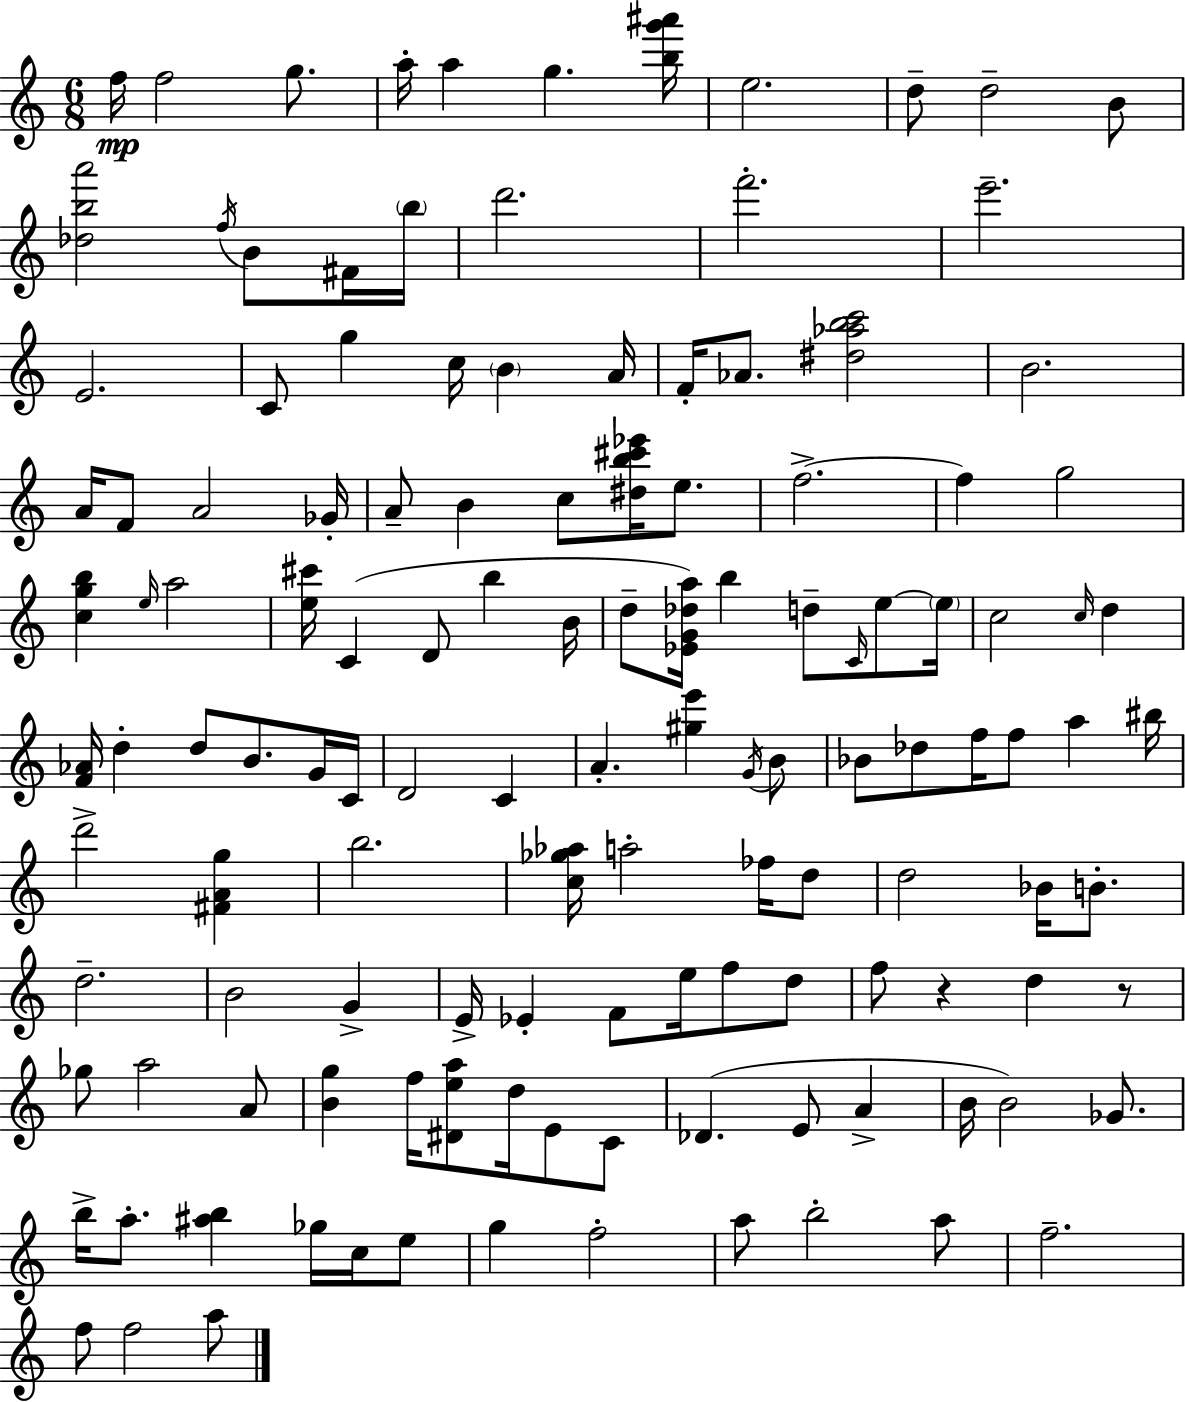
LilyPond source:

{
  \clef treble
  \numericTimeSignature
  \time 6/8
  \key a \minor
  f''16\mp f''2 g''8. | a''16-. a''4 g''4. <b'' g''' ais'''>16 | e''2. | d''8-- d''2-- b'8 | \break <des'' b'' a'''>2 \acciaccatura { f''16 } b'8 fis'16 \parenthesize b''16 | d'''2. | f'''2.-. | e'''2.-- | \break e'2. | c'8 g''4 c''16 \parenthesize b'4 a'16 | f'16-. aes'8. <dis'' aes'' b'' c'''>2 | b'2. | \break a'16 f'8 a'2 ges'16-. | a'8-- b'4 c''8 <dis'' b'' cis''' ees'''>16 e''8. | f''2.->~ | f''4 g''2 | \break <c'' g'' b''>4 \grace { e''16 } a''2 | <e'' cis'''>16 c'4( d'8 b''4 b'16 | d''8-- <ees' g' des'' a''>16) b''4 d''8-- \grace { c'16 } e''8~ \parenthesize e''16 | c''2 \grace { c''16 } d''4 | \break <f' aes'>16 d''4-. d''8 b'8. g'16 c'16 | d'2 c'4 | a'4.-. <gis'' e'''>4 \acciaccatura { g'16 } b'8 | bes'8 des''8 f''16 f''8 a''4 bis''16 | \break d'''2-> <fis' a' g''>4 | b''2. | <c'' ges'' aes''>16 a''2-. fes''16 d''8 | d''2 bes'16 b'8.-. | \break d''2.-- | b'2 g'4-> | e'16-> ees'4-. f'8 e''16 f''8 d''8 | f''8 r4 d''4 r8 | \break ges''8 a''2 a'8 | <b' g''>4 f''16 <dis' e'' a''>8 d''16 e'8 c'8 | des'4.( e'8 a'4-> | b'16 b'2) ges'8. | \break b''16-> a''8.-. <ais'' b''>4 ges''16 c''16 e''8 | g''4 f''2-. | a''8 b''2-. a''8 | f''2.-- | \break f''8 f''2 a''8 | \bar "|."
}